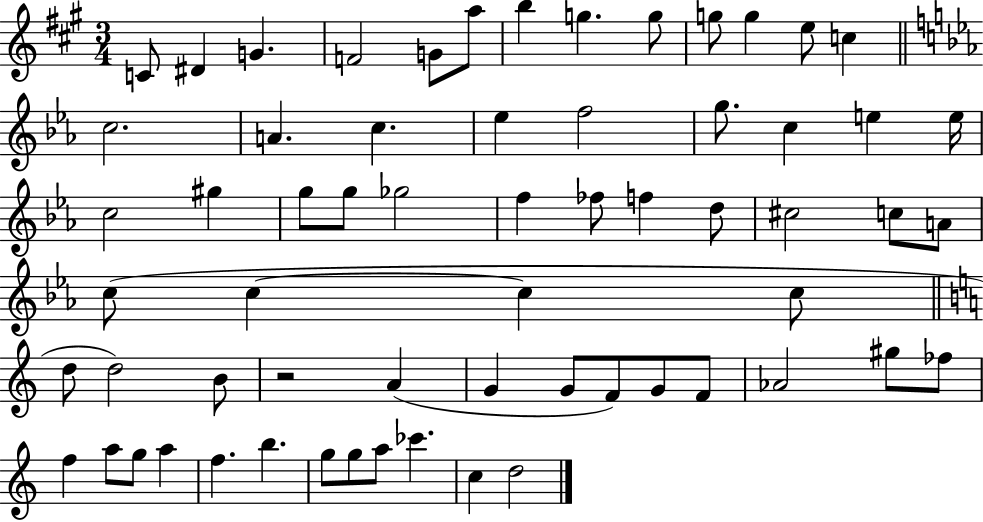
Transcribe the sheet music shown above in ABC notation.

X:1
T:
M:3/4
L:1/8
K:A
=C ^D2 =G3 | =F4 =G a | b2 =g3 =g | =g =g2 e =c2 ||
K:Eb
c6 | =A3 c3 | e2 f4 | g3/2 c2 =e2 =e/2 |
c4 ^g2 | g g _g4 | f2 _f =f2 d | ^c4 =c =A |
(c c2- c2 c ||
K:Am
d d4) B | z4 (A2 | G2 G F) G F | _A4 ^g _f |
f2 a g a2 | f3 b3 | g g a _c'3 | c2 d4 |]